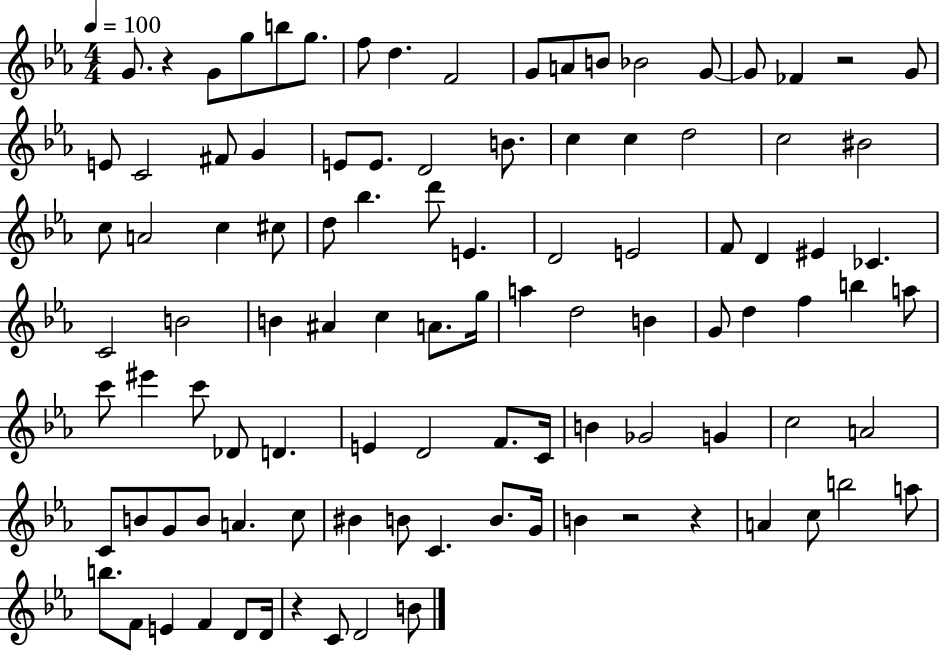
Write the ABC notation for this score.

X:1
T:
M:4/4
L:1/8
Q:1/4=100
K:Eb
G3/2 z2 G g =b g3/2 | f d3 F4 | G =A =B _B4 G- | G _F2 z4 G |
=E C4 ^F G2 | =E =E3/2 D4 =B3/2 | c2 c2 d4 | c4 ^B4 |
c =A4 c2 ^c | d b3 d' =E3 | D4 =E4 | F D2 ^E2 _C3 |
C4 =B4 | =B2 ^A2 c2 =A3/2 g/2 | =a2 d4 =B2 | G d2 f2 =b2 =a |
c' ^e'2 c' _D =D3 | =E2 D4 F3/2 C/2 | =B2 _G4 =G2 | c4 =A4 |
C =B G =B =A3 c | ^B2 =B C3 =B3/2 G/2 | =B2 z4 z2 | =A2 c =b4 =a |
=b3/2 F =E2 F2 D D/2 | z2 C D4 =B |]